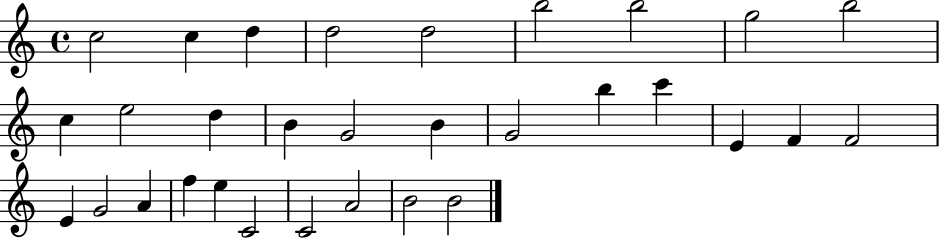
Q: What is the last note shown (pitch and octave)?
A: B4